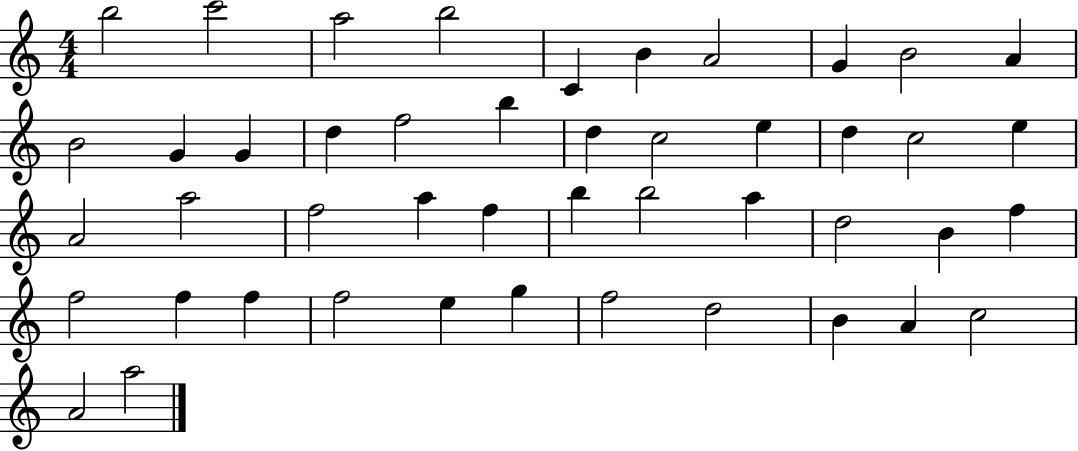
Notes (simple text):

B5/h C6/h A5/h B5/h C4/q B4/q A4/h G4/q B4/h A4/q B4/h G4/q G4/q D5/q F5/h B5/q D5/q C5/h E5/q D5/q C5/h E5/q A4/h A5/h F5/h A5/q F5/q B5/q B5/h A5/q D5/h B4/q F5/q F5/h F5/q F5/q F5/h E5/q G5/q F5/h D5/h B4/q A4/q C5/h A4/h A5/h